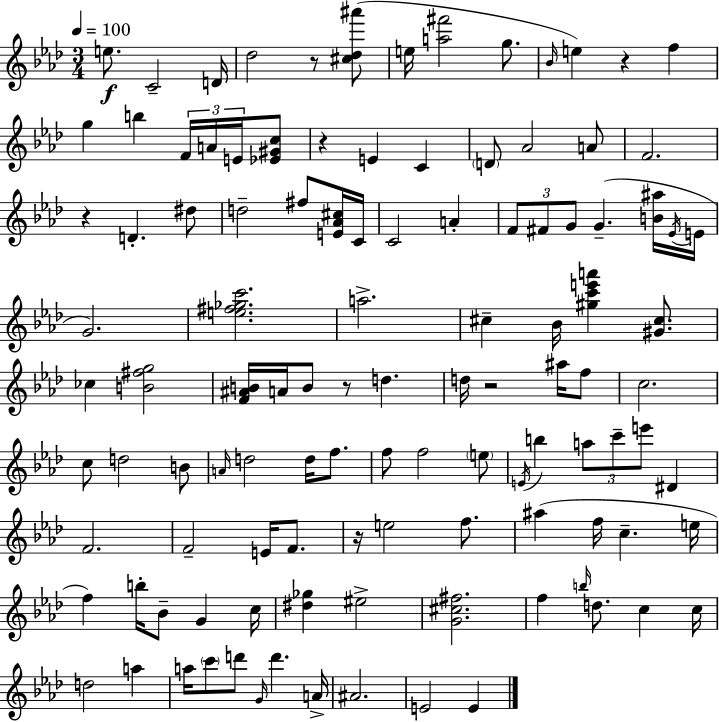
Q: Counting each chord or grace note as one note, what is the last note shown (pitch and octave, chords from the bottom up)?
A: E4